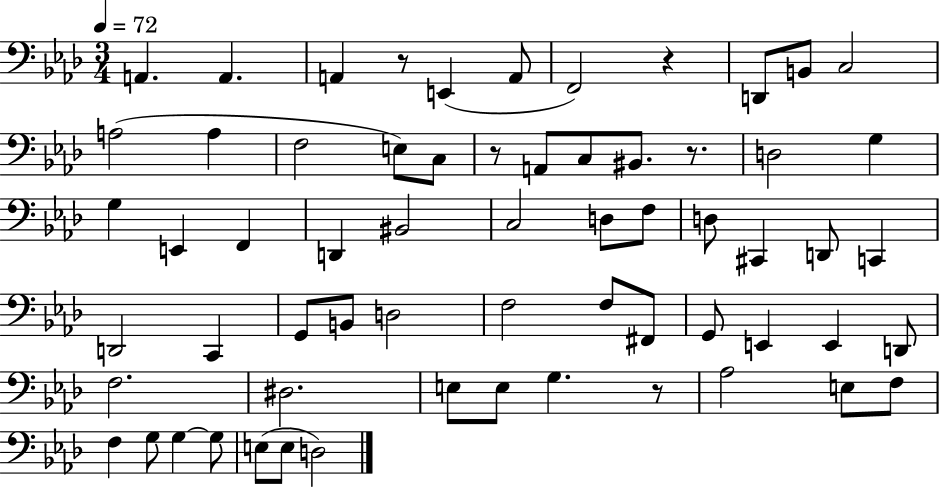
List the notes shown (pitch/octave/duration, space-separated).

A2/q. A2/q. A2/q R/e E2/q A2/e F2/h R/q D2/e B2/e C3/h A3/h A3/q F3/h E3/e C3/e R/e A2/e C3/e B#2/e. R/e. D3/h G3/q G3/q E2/q F2/q D2/q B#2/h C3/h D3/e F3/e D3/e C#2/q D2/e C2/q D2/h C2/q G2/e B2/e D3/h F3/h F3/e F#2/e G2/e E2/q E2/q D2/e F3/h. D#3/h. E3/e E3/e G3/q. R/e Ab3/h E3/e F3/e F3/q G3/e G3/q G3/e E3/e E3/e D3/h